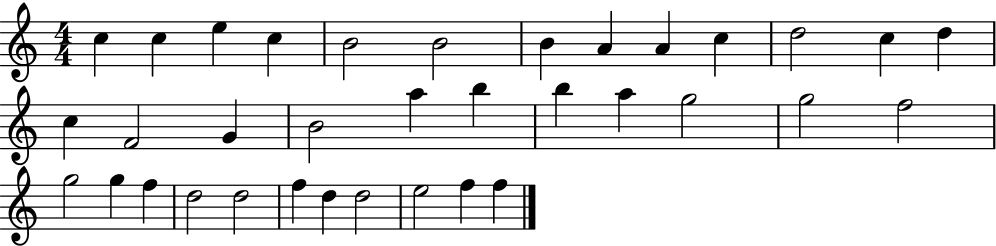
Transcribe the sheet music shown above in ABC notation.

X:1
T:
M:4/4
L:1/8
K:C
c2 c2 e2 c2 | B4 B4 | B2 A2 A2 c2 | d4 c2 d2 |
c2 F4 G2 | B4 a2 b2 | b2 a2 g4 | g4 f4 |
g4 g2 f2 | d4 d4 | f2 d2 d4 | e4 f2 f2 |]